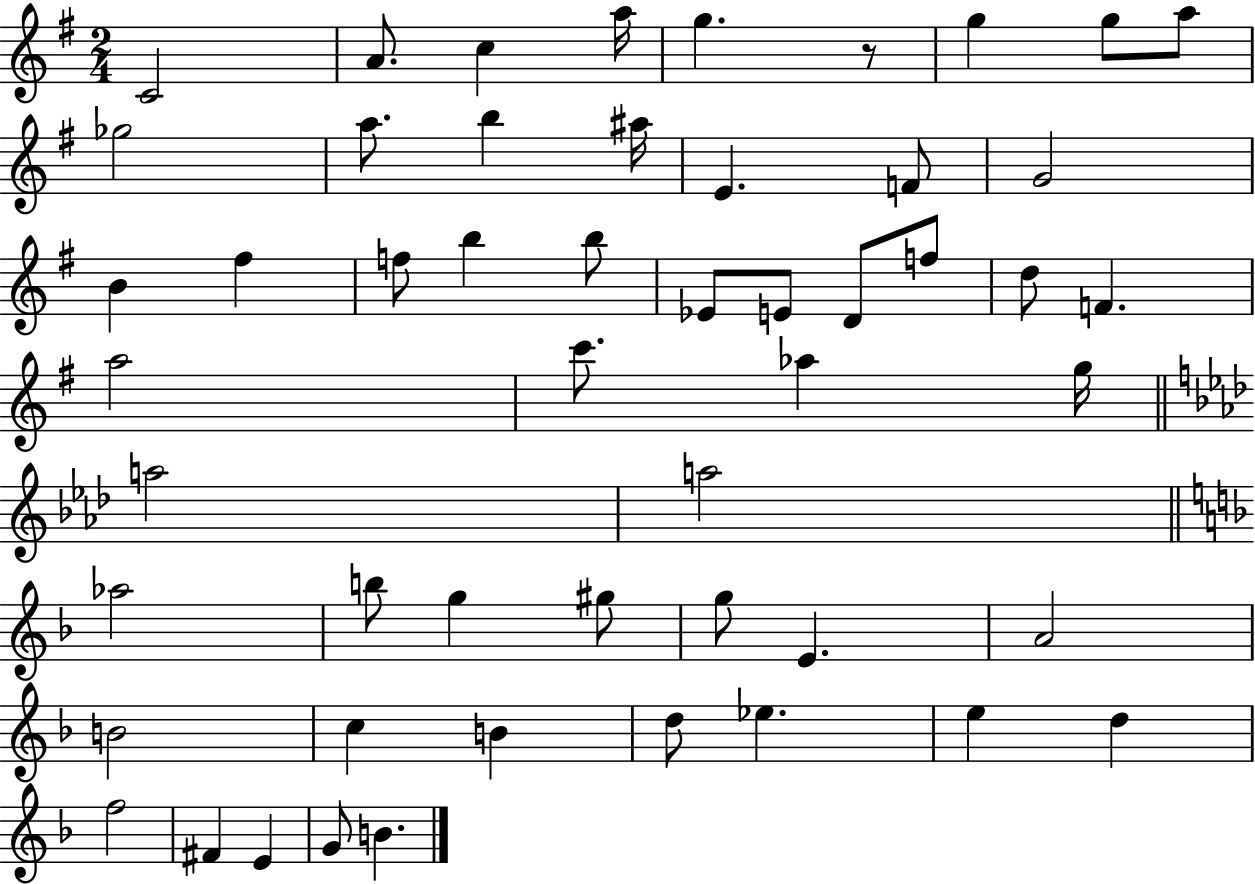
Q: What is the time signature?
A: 2/4